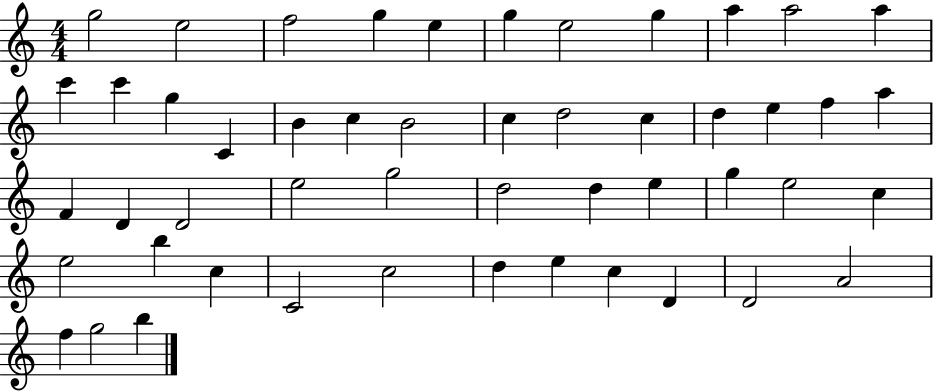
G5/h E5/h F5/h G5/q E5/q G5/q E5/h G5/q A5/q A5/h A5/q C6/q C6/q G5/q C4/q B4/q C5/q B4/h C5/q D5/h C5/q D5/q E5/q F5/q A5/q F4/q D4/q D4/h E5/h G5/h D5/h D5/q E5/q G5/q E5/h C5/q E5/h B5/q C5/q C4/h C5/h D5/q E5/q C5/q D4/q D4/h A4/h F5/q G5/h B5/q